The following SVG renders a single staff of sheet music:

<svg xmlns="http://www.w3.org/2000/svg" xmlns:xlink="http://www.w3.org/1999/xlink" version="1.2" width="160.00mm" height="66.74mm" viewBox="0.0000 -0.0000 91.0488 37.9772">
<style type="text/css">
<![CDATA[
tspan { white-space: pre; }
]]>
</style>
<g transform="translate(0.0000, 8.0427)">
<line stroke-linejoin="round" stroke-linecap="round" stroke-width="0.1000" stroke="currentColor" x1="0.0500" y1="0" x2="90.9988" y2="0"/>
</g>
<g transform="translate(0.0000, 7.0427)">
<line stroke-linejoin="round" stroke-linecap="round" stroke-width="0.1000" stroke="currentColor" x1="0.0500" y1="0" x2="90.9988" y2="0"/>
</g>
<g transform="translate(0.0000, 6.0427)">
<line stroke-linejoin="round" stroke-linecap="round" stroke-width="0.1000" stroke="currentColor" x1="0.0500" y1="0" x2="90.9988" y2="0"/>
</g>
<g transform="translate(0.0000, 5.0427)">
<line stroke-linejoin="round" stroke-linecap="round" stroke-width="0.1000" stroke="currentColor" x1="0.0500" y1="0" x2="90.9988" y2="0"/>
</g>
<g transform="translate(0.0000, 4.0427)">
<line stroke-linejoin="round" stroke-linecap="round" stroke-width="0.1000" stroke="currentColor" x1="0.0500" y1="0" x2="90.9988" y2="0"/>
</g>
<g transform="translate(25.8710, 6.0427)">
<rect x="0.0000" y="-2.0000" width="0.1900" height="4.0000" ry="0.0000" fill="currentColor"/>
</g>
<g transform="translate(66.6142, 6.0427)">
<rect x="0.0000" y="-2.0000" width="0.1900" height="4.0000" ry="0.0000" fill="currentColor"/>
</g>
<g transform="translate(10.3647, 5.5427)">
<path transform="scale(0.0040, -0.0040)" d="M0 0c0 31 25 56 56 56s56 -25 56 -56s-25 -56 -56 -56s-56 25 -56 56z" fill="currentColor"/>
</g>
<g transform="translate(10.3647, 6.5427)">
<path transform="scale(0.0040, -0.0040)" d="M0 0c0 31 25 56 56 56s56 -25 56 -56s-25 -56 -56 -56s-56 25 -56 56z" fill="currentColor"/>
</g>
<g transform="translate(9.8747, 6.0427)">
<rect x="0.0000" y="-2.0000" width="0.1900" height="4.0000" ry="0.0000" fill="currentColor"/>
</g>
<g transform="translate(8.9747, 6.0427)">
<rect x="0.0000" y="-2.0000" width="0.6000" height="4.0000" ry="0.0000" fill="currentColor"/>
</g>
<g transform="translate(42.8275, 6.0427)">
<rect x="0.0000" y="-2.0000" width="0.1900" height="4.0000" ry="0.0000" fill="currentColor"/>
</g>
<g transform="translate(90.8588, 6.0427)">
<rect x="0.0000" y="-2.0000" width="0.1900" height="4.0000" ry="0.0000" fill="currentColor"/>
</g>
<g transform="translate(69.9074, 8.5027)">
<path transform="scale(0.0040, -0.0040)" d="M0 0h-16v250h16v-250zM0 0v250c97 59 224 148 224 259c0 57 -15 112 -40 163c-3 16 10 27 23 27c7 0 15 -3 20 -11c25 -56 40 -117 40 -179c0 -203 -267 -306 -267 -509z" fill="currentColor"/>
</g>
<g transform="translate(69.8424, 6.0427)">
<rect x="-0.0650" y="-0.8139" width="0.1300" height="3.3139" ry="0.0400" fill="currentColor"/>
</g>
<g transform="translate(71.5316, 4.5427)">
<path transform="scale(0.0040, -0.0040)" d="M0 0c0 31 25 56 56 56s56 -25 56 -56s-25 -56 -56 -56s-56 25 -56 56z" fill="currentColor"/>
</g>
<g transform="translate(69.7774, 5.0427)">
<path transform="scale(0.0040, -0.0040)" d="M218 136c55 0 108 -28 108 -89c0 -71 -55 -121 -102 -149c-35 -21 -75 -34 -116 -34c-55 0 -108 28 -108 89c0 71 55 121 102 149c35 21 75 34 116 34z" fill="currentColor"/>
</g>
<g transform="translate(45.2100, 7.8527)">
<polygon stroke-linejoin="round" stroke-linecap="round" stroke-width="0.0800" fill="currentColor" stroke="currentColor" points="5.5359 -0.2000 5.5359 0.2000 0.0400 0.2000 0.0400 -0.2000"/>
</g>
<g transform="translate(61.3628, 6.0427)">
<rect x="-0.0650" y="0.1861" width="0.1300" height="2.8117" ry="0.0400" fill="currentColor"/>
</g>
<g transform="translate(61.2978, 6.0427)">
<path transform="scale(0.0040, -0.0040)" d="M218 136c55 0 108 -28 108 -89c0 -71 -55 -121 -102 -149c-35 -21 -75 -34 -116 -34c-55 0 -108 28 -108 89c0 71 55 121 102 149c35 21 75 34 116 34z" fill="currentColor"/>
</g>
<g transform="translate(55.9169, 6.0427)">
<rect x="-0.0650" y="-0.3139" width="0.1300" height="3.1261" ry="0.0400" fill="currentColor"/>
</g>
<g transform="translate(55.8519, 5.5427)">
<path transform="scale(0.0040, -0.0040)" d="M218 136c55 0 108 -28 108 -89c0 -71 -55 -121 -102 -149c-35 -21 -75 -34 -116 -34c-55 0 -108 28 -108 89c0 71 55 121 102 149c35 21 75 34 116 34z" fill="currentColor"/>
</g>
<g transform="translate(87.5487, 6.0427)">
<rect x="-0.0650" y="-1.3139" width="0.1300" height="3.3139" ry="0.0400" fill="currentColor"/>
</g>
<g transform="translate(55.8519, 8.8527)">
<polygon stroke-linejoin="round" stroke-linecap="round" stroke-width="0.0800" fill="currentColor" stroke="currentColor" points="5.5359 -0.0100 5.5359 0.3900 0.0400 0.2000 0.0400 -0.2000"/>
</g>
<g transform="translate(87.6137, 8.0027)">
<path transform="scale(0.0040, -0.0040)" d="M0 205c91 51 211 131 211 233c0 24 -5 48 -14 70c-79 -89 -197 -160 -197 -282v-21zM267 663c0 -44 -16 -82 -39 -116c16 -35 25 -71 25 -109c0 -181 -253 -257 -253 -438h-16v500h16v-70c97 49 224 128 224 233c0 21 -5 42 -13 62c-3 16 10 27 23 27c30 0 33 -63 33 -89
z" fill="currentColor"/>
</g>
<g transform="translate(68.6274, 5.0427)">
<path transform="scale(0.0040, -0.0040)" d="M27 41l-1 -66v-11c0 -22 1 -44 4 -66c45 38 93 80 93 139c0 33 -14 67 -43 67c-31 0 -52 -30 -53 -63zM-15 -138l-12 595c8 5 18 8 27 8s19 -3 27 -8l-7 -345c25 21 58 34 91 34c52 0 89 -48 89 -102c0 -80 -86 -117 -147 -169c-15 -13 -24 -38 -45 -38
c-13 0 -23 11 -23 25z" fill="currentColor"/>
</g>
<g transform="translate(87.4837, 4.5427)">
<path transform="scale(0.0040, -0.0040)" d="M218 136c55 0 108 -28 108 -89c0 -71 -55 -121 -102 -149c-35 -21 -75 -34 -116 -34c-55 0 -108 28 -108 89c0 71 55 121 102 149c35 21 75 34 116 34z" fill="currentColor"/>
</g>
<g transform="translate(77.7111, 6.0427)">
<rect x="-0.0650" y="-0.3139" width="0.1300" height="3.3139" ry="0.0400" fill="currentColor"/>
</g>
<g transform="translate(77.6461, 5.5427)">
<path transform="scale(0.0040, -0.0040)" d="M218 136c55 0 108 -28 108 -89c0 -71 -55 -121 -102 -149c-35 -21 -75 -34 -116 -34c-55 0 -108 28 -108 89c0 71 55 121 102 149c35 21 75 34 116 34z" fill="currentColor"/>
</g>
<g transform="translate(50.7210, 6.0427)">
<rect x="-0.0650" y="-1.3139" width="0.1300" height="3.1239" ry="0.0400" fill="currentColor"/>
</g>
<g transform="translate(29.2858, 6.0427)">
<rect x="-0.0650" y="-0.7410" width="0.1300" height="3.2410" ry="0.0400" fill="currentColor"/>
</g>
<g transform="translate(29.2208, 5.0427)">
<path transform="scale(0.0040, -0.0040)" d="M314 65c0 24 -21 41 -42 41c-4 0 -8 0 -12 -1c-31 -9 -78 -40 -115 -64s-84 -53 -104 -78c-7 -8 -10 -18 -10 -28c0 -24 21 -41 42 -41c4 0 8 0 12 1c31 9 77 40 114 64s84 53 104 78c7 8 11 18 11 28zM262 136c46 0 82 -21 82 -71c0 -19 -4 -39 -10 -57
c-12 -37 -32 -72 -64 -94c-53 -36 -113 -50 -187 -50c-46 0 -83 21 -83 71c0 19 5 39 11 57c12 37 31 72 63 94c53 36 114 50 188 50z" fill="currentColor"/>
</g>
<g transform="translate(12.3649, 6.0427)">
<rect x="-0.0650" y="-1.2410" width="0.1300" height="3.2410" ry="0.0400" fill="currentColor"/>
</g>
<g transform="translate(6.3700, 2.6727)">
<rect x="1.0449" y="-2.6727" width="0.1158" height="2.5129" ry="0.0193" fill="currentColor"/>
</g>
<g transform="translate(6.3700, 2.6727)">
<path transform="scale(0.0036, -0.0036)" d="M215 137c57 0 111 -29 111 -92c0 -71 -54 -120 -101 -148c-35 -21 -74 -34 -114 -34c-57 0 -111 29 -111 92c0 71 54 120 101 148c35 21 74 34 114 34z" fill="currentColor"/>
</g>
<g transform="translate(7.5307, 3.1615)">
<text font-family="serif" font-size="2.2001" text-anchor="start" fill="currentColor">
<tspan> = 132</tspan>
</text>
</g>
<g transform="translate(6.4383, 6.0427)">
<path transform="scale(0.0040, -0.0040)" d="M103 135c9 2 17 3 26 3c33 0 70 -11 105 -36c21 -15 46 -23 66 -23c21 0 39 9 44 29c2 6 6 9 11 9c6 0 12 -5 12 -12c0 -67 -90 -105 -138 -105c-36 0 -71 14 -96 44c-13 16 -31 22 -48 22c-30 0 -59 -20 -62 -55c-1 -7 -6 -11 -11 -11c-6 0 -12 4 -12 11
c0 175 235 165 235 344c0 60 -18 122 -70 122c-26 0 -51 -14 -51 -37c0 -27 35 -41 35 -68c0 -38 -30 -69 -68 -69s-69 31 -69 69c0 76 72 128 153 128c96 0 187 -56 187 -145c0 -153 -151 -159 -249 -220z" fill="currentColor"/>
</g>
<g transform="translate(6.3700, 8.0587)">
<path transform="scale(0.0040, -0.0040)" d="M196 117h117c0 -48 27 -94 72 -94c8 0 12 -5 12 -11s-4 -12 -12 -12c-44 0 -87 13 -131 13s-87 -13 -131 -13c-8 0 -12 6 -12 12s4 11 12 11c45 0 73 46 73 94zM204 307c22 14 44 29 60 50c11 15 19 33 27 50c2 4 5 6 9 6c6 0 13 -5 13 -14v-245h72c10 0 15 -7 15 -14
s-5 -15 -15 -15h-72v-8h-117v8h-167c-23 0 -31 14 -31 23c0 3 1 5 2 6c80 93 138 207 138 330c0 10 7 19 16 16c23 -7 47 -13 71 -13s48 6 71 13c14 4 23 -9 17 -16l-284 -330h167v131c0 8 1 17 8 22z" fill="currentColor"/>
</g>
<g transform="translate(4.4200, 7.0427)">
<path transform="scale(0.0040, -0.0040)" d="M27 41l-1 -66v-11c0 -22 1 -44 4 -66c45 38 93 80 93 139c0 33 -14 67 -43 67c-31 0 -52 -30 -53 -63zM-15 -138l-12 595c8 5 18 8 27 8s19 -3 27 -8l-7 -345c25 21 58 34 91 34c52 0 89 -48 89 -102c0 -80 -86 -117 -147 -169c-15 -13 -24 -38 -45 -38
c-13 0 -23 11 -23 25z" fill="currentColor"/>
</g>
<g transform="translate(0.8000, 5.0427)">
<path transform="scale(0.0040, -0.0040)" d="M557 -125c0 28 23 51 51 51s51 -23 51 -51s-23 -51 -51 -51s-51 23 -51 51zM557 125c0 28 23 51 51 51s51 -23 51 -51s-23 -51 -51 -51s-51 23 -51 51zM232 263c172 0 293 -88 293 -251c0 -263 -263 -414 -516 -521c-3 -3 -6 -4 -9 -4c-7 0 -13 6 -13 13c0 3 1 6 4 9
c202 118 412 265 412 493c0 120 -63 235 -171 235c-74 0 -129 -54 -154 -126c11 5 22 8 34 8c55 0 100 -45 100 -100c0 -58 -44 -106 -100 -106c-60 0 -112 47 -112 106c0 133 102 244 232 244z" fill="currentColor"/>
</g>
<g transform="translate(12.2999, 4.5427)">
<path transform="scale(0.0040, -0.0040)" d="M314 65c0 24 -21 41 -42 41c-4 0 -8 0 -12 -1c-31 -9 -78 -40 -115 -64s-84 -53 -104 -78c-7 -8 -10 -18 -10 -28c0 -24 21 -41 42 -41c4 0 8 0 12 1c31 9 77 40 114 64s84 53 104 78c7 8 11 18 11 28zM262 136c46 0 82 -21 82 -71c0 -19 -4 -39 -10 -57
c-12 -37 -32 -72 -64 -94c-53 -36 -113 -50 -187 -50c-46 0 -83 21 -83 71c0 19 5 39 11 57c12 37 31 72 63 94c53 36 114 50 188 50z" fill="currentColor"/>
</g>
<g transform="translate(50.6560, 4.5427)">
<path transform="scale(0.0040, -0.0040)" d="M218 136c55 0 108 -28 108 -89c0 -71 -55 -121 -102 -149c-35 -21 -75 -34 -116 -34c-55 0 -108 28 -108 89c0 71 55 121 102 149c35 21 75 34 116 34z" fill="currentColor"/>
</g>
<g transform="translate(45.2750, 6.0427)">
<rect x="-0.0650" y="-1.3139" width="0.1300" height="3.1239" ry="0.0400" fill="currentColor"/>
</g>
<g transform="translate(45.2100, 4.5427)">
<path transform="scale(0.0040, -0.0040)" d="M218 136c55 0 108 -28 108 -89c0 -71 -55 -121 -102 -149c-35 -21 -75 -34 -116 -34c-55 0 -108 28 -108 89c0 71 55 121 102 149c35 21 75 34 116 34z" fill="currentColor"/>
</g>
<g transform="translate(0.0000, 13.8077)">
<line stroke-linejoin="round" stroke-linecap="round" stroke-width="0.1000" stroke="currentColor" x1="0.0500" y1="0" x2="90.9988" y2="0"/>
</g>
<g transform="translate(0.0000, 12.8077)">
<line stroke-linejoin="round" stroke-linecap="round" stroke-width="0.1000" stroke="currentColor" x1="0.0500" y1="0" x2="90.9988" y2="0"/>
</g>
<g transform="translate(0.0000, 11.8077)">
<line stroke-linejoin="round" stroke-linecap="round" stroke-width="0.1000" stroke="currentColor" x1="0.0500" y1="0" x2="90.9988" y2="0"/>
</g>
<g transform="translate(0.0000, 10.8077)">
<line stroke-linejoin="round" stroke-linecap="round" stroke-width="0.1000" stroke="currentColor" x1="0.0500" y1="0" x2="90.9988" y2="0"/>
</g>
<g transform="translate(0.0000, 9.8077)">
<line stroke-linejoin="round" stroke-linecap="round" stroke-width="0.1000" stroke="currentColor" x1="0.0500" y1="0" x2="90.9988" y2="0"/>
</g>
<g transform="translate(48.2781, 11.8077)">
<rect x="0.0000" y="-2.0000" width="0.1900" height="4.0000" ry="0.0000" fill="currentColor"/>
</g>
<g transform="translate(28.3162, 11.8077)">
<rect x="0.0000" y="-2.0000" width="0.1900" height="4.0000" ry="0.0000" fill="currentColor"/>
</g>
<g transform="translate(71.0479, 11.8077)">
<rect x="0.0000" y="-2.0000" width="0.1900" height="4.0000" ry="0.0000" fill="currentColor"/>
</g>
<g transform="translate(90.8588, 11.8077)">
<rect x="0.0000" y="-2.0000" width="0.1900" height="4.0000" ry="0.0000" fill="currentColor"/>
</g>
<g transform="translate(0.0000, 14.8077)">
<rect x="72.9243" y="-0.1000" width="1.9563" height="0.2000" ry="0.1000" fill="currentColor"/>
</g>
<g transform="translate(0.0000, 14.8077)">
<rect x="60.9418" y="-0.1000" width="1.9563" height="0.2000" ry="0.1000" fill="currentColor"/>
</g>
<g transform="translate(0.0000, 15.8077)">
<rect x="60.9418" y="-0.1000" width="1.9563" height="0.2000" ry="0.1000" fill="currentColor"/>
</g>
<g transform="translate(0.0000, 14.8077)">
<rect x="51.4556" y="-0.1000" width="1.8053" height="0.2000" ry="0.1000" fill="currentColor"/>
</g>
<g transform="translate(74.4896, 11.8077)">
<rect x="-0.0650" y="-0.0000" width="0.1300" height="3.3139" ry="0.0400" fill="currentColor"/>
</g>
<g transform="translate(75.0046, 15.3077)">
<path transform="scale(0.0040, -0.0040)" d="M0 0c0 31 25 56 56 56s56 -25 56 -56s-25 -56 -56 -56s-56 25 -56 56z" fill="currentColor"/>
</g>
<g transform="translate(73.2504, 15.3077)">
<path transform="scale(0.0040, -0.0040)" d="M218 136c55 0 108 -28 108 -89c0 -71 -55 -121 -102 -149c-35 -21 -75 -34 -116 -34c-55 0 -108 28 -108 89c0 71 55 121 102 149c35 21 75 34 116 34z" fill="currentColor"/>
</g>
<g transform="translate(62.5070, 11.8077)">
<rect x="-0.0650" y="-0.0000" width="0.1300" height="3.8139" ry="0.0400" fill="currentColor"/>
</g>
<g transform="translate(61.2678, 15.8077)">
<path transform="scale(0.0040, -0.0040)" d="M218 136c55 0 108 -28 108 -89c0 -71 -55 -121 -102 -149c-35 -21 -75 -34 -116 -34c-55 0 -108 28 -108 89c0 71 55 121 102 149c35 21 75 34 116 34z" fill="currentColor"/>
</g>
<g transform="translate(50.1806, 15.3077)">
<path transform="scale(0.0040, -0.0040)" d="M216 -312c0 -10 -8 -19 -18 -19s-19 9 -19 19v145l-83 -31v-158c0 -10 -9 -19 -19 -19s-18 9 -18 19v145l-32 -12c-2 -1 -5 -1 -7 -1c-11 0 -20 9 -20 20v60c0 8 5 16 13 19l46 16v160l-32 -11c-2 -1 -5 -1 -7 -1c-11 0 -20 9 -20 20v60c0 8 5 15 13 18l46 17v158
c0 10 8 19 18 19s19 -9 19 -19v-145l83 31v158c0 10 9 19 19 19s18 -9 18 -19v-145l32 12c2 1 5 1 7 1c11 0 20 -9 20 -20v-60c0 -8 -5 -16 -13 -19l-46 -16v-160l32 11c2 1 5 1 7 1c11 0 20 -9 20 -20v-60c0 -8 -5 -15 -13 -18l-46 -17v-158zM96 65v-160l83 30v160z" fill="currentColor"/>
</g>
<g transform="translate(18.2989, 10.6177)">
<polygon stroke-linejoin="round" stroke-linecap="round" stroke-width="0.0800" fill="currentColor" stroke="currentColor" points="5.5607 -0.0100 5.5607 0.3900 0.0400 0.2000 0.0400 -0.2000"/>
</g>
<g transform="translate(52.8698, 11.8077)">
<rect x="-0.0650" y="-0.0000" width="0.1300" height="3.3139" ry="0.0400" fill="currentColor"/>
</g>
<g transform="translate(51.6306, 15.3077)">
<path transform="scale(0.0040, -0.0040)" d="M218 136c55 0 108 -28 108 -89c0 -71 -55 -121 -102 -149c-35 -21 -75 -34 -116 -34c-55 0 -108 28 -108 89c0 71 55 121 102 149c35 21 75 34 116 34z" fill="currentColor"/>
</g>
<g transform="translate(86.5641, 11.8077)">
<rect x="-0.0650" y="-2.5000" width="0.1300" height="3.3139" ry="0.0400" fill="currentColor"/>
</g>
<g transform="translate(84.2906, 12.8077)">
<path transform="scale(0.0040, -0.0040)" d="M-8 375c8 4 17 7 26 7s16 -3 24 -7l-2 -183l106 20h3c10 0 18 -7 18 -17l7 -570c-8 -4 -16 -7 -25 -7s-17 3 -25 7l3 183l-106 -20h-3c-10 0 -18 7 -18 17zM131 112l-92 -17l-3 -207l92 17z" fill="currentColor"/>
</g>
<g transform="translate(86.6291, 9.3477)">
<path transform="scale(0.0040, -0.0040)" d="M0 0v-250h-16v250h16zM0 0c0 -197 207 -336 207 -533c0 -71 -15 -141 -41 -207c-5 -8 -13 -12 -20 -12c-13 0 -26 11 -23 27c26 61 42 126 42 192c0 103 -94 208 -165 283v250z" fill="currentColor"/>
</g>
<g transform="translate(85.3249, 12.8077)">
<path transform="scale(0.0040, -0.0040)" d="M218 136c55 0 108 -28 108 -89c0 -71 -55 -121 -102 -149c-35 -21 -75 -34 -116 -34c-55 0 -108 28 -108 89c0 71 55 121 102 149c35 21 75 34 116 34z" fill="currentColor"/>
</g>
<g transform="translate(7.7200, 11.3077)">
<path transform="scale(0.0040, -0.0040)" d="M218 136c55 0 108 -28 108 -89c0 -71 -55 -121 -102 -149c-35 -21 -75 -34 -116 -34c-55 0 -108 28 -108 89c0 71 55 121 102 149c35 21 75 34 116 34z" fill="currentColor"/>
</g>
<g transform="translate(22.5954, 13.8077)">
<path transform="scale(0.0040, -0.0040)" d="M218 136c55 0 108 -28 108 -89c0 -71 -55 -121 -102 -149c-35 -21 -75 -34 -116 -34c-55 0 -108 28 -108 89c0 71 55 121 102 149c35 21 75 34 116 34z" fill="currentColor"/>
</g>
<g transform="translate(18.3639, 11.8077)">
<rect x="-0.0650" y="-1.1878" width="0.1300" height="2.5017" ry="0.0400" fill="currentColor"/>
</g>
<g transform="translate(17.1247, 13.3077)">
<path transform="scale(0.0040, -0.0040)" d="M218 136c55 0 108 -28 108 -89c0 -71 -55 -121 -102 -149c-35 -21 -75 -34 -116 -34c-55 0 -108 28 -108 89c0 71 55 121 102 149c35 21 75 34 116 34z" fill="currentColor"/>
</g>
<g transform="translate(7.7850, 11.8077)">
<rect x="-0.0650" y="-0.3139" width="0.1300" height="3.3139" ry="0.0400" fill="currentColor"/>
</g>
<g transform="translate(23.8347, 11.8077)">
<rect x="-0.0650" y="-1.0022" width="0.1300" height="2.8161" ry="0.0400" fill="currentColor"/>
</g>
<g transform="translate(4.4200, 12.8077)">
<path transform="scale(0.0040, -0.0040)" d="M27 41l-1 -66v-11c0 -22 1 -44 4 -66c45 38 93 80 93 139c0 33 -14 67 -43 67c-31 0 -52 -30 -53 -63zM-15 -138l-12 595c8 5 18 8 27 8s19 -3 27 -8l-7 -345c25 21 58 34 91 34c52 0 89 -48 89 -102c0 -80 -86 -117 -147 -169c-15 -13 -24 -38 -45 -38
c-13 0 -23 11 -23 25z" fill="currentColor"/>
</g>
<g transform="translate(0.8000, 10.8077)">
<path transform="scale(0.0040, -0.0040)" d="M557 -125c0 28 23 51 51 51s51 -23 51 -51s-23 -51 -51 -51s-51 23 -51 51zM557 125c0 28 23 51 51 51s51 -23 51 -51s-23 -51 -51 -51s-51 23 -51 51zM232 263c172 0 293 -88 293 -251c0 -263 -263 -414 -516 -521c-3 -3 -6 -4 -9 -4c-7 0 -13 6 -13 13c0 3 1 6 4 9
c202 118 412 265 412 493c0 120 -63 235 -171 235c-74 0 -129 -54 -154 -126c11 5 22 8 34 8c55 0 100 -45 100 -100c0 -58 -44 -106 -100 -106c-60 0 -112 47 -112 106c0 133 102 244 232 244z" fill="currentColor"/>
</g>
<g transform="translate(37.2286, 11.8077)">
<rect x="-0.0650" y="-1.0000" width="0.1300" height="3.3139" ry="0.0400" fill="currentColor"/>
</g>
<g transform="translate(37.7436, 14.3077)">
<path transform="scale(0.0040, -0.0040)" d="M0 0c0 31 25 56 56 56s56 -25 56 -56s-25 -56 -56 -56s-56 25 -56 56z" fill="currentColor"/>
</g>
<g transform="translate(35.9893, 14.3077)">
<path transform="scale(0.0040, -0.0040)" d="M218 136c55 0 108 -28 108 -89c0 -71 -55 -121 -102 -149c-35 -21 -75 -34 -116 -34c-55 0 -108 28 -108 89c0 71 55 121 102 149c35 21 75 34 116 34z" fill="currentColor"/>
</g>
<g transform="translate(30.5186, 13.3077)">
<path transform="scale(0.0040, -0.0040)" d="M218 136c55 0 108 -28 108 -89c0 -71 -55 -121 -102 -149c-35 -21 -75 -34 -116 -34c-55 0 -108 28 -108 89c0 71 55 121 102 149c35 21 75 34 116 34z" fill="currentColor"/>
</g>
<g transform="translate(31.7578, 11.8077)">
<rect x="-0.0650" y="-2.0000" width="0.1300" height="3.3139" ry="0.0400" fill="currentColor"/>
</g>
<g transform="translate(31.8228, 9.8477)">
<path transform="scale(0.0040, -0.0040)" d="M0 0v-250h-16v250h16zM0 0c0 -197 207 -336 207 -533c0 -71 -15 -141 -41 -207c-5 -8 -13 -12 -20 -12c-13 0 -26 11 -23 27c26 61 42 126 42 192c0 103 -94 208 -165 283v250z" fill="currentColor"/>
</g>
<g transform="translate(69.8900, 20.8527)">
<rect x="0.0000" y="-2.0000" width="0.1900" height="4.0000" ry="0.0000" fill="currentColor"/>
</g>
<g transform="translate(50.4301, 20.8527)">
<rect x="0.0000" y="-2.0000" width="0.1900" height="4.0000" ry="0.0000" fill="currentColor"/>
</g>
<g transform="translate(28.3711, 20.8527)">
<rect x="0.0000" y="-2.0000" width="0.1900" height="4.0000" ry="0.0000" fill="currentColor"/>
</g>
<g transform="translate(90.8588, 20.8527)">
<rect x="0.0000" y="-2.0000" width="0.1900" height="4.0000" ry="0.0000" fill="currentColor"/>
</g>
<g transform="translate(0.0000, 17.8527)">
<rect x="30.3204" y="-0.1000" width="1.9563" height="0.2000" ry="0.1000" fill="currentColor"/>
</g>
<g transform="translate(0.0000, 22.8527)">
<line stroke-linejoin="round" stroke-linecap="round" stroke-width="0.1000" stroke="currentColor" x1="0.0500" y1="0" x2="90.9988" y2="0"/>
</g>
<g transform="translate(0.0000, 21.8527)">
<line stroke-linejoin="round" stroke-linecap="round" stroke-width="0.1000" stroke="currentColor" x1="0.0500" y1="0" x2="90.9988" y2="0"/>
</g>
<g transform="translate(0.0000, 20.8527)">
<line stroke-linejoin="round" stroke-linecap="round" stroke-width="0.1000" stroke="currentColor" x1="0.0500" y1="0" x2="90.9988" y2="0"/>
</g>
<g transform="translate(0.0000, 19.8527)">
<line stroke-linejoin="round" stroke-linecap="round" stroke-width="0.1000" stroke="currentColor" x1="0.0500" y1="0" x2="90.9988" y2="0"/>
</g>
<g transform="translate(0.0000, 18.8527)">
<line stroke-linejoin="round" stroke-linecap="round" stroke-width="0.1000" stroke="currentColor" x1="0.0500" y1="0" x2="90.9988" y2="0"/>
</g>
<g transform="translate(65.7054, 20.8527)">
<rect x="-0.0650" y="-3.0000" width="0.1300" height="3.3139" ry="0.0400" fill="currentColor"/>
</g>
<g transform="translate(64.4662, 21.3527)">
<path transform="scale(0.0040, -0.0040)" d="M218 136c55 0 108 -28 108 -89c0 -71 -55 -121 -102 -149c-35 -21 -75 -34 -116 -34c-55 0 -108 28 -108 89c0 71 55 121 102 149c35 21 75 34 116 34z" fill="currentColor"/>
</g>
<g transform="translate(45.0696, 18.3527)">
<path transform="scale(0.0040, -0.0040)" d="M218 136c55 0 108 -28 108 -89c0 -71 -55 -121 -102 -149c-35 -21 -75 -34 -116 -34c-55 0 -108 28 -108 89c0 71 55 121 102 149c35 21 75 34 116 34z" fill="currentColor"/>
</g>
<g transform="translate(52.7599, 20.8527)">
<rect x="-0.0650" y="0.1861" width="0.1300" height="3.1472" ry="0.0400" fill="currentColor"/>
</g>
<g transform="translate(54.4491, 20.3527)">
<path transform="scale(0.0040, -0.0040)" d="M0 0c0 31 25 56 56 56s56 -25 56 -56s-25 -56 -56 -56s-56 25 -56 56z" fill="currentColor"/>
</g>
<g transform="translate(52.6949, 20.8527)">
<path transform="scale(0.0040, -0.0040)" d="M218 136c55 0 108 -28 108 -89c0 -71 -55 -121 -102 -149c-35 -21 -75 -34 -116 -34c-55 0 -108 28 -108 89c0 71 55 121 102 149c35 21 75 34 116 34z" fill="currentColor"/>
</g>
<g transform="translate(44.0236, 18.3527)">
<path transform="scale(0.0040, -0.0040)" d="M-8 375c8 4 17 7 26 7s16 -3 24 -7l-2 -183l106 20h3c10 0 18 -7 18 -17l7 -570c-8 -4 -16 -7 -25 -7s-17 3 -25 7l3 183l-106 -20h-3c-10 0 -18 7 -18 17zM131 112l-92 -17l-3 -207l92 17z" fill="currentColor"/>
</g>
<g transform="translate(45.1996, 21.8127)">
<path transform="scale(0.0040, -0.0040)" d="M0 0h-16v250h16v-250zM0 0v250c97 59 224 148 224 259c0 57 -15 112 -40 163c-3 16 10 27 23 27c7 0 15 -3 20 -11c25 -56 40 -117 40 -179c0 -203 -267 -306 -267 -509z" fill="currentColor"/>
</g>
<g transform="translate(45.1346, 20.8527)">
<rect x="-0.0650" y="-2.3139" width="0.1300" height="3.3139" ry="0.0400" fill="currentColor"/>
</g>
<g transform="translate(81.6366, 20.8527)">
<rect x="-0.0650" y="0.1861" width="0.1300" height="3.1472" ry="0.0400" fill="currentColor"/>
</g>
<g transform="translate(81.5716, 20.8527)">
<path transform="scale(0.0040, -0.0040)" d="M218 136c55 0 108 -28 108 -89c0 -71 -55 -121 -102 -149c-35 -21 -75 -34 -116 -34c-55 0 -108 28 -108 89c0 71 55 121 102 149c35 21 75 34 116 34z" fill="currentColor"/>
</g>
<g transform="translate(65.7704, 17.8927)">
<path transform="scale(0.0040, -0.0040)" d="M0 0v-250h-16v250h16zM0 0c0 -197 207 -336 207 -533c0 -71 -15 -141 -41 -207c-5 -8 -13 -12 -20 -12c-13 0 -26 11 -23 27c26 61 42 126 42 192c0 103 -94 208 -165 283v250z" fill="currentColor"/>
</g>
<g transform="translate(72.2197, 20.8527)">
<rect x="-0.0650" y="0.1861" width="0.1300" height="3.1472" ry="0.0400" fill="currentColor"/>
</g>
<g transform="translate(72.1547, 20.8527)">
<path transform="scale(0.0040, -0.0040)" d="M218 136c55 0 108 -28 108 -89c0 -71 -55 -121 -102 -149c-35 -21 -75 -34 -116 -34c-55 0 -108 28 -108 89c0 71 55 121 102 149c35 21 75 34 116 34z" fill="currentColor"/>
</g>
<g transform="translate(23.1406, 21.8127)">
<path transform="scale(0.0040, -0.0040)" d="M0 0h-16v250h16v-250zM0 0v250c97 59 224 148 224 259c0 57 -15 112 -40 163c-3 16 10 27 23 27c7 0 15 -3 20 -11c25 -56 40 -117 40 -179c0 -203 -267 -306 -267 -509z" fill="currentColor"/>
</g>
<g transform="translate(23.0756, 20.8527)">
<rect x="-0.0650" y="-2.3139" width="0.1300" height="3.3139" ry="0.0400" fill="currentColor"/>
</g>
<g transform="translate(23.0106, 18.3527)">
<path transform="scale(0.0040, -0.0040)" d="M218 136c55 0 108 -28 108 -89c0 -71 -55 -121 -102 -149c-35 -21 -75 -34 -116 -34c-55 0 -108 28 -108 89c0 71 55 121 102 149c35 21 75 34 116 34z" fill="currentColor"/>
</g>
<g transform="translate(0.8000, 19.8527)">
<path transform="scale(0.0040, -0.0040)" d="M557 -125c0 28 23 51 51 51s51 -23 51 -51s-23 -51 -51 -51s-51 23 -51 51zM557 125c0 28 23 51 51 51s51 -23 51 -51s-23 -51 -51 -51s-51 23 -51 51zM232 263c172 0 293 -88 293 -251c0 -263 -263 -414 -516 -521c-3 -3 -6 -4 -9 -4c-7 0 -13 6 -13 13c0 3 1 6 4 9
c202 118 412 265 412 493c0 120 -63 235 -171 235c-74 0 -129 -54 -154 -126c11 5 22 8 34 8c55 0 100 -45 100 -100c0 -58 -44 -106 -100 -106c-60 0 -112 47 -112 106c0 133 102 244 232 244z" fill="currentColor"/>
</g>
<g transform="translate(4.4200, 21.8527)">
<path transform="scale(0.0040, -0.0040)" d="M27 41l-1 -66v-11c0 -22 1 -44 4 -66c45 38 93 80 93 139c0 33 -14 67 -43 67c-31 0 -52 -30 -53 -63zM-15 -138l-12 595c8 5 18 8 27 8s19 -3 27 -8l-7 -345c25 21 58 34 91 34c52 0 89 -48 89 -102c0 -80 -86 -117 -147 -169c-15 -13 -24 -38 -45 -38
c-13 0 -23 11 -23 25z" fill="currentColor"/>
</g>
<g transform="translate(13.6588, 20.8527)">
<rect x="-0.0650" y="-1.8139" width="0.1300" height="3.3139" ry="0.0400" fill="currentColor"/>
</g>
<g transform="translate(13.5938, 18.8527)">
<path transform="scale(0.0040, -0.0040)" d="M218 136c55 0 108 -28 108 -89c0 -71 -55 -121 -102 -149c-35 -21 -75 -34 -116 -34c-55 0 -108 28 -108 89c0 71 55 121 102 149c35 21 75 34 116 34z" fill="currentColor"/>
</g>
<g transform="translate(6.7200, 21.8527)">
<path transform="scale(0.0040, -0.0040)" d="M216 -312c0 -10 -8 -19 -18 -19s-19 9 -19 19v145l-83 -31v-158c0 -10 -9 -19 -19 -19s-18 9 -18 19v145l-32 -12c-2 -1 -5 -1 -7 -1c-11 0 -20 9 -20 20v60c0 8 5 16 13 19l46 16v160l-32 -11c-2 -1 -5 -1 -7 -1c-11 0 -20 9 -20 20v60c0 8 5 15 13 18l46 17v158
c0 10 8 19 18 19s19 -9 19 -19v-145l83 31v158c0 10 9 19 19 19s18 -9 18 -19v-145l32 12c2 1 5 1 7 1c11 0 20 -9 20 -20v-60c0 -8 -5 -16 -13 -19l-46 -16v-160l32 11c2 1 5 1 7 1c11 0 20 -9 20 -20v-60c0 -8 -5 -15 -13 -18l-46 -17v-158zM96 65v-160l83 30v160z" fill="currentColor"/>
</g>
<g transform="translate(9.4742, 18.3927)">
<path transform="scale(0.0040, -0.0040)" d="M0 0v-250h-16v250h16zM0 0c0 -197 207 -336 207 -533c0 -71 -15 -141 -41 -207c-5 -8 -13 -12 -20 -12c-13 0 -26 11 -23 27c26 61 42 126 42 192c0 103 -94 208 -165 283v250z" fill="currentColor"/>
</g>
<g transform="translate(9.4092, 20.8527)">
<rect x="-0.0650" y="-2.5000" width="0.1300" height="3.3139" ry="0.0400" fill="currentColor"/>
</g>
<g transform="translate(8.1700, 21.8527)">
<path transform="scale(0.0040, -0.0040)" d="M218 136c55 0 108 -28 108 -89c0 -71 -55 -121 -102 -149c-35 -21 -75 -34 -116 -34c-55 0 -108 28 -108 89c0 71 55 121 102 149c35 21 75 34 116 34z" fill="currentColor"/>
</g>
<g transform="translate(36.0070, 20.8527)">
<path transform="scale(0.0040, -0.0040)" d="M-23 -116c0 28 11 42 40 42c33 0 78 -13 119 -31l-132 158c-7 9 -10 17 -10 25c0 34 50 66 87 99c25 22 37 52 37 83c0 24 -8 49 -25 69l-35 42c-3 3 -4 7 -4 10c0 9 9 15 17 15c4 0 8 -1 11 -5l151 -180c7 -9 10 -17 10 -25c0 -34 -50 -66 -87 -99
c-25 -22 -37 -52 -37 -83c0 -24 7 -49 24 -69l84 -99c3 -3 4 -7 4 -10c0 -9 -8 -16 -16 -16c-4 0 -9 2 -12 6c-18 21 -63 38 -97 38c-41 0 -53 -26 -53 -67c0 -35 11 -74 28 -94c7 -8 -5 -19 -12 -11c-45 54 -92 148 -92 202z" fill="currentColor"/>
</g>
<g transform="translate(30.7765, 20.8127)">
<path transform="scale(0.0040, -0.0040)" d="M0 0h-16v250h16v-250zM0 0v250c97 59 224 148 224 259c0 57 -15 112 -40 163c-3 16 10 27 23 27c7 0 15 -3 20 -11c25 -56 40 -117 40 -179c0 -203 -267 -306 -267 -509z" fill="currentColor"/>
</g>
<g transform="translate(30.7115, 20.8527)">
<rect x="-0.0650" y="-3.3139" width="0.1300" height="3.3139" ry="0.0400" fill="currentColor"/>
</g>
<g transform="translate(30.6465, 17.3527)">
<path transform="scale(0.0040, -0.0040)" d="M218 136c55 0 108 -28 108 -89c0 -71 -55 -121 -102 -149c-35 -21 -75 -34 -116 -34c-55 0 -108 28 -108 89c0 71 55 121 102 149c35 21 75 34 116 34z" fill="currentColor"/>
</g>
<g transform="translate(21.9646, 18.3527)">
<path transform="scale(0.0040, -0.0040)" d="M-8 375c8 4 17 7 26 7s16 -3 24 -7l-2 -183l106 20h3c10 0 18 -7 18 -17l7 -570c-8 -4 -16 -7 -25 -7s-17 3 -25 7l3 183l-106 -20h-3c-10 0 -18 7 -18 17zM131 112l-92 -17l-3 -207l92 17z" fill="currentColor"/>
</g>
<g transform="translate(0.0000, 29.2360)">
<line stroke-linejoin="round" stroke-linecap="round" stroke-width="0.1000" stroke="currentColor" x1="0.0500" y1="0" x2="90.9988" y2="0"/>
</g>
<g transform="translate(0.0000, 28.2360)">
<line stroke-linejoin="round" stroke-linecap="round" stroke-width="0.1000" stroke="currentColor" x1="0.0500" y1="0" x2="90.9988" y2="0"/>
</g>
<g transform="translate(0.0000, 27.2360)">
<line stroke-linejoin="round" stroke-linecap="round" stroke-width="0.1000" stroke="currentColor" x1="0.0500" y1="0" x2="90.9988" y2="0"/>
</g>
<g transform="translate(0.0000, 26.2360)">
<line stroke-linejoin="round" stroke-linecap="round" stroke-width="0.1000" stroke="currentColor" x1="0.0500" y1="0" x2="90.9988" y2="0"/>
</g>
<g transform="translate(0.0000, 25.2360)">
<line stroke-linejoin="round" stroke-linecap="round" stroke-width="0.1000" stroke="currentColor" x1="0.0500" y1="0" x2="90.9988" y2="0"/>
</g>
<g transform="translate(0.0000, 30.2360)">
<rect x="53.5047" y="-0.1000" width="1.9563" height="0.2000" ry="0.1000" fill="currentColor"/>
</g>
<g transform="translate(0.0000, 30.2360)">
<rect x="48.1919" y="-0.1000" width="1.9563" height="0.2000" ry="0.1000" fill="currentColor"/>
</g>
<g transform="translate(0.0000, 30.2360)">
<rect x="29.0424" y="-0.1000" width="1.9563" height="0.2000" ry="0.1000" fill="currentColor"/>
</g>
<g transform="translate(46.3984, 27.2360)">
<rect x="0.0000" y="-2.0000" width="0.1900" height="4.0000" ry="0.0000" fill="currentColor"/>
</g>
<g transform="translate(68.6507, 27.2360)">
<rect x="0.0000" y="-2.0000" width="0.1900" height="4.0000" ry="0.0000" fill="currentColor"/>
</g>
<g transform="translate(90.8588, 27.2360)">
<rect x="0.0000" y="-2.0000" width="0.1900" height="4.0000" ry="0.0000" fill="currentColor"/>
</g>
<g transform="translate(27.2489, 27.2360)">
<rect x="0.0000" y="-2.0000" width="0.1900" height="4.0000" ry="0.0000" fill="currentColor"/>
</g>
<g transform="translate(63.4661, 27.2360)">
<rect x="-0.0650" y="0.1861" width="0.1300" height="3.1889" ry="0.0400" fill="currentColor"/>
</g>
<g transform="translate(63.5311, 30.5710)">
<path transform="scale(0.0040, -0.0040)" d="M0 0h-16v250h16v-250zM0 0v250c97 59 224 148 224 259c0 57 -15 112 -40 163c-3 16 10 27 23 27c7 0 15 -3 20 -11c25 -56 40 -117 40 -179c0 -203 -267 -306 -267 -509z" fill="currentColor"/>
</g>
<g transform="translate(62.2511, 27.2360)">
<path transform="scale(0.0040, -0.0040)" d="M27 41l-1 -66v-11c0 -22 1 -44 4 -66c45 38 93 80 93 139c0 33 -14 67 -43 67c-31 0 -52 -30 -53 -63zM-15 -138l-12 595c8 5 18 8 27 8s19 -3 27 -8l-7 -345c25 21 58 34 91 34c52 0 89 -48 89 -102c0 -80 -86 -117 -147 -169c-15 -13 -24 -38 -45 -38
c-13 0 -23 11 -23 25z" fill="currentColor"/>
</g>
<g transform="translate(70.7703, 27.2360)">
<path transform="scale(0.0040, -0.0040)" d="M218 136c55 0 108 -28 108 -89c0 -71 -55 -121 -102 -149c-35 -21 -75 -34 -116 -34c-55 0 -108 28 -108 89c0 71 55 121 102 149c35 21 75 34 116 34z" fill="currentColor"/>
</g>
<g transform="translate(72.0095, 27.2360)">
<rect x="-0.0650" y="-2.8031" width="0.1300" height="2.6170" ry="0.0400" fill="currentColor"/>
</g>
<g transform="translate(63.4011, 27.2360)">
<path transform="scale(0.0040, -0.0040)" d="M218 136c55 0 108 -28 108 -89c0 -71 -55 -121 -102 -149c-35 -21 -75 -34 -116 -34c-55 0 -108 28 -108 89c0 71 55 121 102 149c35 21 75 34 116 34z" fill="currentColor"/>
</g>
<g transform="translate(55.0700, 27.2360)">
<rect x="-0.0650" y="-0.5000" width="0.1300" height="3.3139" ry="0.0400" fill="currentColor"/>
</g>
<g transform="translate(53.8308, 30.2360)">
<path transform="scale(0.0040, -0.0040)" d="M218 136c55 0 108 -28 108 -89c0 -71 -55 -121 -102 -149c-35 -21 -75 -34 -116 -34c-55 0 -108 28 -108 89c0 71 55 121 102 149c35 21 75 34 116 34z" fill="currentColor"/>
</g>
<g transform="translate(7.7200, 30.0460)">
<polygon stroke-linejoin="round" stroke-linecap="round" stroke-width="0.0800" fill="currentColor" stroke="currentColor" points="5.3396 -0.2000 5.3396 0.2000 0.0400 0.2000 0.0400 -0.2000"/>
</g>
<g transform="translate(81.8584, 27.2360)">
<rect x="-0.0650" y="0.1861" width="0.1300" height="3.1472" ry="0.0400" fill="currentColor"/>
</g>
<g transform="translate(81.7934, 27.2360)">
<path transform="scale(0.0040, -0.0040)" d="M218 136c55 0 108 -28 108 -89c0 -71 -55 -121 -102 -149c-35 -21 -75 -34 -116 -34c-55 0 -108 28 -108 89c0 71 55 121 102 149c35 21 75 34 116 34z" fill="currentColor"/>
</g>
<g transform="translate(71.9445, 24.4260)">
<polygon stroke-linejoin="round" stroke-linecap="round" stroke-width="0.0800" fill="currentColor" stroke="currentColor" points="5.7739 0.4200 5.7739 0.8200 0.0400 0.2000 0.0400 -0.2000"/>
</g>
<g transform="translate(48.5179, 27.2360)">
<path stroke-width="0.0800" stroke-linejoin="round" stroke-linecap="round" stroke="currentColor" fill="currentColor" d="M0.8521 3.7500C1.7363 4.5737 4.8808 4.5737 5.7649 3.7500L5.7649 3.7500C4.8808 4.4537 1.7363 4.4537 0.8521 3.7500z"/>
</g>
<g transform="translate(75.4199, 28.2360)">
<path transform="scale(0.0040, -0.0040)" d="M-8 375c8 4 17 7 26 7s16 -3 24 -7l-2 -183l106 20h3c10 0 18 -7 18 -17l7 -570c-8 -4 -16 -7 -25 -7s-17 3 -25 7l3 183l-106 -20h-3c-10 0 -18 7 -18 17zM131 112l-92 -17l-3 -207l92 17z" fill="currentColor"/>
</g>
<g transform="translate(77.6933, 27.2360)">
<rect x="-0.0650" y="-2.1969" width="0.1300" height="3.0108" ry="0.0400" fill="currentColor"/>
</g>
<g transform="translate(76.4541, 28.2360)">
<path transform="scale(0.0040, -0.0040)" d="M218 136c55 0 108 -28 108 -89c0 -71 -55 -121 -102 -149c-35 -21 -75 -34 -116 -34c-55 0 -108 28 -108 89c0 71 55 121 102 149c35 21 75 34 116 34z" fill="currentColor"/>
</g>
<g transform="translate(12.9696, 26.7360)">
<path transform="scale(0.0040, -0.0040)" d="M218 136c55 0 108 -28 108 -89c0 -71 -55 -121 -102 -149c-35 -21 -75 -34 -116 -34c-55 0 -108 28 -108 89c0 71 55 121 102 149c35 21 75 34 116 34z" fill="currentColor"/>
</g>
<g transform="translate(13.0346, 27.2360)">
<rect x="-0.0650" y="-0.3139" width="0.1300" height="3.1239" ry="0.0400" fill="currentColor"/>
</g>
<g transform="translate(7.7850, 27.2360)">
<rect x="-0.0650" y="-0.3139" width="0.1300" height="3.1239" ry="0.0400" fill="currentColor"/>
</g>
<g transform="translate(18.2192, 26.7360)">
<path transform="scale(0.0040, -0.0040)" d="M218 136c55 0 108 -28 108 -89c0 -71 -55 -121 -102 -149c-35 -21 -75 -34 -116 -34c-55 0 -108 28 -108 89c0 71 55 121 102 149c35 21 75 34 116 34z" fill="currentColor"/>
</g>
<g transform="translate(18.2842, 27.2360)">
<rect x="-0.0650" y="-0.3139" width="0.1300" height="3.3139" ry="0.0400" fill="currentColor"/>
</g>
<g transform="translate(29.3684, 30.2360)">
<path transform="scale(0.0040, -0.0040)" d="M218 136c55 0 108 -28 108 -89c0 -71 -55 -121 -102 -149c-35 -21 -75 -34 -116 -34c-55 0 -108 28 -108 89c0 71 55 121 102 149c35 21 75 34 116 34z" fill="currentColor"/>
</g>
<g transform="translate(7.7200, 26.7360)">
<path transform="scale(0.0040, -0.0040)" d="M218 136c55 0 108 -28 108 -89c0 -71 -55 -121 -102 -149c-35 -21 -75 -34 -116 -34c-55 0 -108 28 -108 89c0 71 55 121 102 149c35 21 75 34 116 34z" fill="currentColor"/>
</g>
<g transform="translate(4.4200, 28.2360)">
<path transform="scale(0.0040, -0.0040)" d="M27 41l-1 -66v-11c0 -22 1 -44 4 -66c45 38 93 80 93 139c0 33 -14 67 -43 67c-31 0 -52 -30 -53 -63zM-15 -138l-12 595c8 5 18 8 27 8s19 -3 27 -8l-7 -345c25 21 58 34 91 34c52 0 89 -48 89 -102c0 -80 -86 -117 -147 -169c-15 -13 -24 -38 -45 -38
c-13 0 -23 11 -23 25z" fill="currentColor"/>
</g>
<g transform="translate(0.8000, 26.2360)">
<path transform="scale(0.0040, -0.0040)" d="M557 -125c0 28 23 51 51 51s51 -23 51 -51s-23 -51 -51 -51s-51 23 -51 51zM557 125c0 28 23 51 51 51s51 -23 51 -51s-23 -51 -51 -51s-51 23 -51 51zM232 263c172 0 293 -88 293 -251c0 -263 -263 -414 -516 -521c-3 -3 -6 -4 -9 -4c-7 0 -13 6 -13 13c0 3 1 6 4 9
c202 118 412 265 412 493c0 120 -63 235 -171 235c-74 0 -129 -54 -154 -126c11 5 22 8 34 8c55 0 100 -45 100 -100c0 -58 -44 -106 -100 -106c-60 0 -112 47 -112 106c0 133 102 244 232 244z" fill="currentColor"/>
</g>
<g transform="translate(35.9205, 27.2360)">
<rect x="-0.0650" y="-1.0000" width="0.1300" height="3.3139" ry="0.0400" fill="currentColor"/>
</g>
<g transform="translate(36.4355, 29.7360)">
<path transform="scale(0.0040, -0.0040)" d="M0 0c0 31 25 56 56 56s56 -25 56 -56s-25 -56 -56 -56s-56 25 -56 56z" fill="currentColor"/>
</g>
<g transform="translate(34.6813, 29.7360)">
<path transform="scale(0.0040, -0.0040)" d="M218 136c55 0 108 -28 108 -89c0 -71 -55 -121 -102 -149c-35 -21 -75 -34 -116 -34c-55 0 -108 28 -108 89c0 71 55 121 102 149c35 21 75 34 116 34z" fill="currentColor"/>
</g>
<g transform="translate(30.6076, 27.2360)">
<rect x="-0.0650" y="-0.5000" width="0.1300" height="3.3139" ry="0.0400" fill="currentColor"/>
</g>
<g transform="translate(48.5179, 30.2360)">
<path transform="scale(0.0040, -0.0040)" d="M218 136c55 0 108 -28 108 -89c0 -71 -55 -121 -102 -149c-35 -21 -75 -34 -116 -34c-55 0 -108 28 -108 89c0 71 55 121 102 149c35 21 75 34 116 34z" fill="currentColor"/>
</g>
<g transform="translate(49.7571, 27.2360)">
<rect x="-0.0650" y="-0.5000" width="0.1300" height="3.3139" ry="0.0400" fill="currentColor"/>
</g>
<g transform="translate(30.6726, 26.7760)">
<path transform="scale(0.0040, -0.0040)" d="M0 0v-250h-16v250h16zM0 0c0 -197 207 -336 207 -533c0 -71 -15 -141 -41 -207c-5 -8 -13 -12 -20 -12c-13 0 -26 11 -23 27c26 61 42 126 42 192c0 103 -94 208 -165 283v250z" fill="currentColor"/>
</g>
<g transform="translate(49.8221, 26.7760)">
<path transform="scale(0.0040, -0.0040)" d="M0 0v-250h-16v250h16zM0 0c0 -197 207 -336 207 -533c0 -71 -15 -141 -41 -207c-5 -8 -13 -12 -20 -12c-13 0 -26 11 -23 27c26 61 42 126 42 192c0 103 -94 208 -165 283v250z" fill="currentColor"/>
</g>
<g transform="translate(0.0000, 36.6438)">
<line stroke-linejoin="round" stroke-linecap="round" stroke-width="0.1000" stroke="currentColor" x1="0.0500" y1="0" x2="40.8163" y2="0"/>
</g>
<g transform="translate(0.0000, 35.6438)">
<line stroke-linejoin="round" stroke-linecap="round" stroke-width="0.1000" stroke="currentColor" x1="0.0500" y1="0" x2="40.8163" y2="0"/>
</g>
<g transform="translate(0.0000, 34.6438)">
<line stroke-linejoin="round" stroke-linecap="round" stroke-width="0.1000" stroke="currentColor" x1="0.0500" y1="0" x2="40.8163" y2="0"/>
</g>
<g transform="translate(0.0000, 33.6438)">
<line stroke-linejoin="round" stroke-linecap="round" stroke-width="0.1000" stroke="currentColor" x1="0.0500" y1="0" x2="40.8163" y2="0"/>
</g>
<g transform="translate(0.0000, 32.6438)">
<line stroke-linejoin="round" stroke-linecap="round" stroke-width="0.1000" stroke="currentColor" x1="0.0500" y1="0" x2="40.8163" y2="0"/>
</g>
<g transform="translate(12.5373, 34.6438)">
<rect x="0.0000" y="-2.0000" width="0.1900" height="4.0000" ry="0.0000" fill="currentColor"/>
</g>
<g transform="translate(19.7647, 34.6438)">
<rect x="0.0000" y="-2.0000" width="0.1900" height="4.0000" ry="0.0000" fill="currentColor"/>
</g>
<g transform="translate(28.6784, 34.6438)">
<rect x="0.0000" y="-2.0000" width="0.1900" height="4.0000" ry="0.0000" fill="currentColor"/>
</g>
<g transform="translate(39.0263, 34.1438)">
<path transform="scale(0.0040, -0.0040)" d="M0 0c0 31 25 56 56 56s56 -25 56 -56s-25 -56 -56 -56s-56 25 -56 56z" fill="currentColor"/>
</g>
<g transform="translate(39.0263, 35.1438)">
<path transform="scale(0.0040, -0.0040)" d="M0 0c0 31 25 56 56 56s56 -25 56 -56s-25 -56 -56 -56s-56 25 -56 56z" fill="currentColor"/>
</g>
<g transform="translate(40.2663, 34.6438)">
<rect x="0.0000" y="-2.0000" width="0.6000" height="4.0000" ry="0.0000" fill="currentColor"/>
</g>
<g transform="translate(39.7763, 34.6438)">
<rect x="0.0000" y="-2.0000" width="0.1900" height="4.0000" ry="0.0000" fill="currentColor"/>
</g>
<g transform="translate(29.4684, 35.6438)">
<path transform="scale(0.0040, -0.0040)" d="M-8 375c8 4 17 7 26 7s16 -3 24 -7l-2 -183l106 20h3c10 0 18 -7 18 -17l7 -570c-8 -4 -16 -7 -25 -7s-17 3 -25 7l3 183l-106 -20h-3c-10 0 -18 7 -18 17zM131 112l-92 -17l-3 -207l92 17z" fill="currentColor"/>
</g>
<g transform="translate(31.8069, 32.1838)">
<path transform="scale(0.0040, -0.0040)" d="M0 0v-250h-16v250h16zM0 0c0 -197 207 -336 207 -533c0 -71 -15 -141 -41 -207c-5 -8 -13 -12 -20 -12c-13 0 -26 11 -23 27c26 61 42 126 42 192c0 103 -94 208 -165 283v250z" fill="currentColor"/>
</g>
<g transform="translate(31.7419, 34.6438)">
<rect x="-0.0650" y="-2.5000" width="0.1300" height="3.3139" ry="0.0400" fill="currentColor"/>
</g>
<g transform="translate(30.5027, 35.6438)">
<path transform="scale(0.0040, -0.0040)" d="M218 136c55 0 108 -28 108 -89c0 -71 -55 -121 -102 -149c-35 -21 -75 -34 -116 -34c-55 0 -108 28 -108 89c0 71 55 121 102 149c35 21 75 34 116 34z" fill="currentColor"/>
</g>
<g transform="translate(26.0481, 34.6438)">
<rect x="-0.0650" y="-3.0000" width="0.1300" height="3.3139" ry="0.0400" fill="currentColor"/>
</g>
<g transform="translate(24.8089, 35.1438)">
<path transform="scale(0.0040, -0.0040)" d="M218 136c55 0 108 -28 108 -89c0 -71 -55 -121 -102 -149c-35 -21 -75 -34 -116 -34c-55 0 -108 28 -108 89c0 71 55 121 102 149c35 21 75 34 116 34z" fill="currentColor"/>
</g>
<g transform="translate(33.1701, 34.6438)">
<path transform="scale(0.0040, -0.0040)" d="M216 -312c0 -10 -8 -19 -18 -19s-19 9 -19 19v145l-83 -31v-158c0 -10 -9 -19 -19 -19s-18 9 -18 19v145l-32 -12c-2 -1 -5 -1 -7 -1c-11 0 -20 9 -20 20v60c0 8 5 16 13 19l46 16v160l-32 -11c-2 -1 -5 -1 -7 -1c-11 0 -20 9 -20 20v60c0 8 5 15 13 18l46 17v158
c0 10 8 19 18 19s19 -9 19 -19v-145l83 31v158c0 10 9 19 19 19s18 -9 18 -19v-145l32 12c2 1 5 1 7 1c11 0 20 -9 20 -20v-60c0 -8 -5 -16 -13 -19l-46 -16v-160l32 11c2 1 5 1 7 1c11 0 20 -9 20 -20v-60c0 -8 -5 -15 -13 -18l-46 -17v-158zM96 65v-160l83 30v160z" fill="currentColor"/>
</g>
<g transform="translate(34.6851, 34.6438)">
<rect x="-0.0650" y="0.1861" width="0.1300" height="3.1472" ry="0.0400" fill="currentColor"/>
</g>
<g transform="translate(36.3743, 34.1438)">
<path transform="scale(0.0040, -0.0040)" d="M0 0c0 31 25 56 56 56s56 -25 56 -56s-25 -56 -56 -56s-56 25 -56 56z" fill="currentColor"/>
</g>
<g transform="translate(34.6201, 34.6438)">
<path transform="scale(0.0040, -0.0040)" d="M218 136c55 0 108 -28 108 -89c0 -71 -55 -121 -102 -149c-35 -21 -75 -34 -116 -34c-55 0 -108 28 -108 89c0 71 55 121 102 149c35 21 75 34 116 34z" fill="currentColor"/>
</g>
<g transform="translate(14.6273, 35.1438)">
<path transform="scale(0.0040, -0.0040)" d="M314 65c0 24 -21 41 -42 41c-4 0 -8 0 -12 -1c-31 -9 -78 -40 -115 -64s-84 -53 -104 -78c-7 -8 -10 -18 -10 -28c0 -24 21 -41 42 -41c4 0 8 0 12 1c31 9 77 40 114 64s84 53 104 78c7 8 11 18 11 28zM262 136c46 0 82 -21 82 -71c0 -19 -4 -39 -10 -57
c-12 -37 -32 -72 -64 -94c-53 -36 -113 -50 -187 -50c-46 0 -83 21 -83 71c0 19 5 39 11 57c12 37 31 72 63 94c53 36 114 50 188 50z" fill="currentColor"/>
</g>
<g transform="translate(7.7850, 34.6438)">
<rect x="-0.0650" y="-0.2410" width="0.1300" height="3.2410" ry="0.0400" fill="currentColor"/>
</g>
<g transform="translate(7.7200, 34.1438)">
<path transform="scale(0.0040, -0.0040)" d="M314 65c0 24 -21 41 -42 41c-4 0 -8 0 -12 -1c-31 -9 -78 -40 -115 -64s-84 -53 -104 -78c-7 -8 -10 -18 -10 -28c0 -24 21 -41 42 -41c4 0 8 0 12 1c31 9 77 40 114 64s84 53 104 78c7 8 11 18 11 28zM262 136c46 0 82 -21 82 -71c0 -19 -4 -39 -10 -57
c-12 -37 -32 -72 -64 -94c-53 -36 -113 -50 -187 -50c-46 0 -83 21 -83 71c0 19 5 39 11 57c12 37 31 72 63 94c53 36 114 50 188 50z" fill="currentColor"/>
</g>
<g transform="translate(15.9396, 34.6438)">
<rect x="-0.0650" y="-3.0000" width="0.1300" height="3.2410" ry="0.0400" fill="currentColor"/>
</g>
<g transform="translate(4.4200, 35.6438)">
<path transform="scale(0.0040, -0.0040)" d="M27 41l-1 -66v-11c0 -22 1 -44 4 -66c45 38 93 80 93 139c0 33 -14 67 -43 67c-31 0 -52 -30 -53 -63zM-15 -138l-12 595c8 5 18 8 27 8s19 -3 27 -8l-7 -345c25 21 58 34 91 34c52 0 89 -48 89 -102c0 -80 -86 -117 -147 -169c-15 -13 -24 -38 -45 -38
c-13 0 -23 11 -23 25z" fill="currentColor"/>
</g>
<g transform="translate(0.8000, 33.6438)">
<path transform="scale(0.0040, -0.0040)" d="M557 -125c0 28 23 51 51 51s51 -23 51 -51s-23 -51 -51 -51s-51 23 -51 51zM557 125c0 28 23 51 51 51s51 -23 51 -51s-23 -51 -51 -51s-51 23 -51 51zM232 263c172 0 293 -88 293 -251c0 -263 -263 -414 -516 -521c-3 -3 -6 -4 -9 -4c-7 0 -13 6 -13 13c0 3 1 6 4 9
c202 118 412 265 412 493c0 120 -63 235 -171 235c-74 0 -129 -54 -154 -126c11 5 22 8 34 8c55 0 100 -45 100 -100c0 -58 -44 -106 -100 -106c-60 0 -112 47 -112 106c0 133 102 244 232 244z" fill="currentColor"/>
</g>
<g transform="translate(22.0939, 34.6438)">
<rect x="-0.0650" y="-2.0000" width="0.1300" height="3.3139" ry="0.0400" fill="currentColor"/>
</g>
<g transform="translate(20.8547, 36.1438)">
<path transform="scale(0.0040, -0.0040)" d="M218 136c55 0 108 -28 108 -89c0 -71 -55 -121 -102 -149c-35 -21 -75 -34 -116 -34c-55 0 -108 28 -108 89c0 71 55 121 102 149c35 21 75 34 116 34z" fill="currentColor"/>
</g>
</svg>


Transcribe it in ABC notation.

X:1
T:
M:2/4
L:1/8
Q:1/4=132
K:F clef=bass
|: G,4 | F,4 | G, G, E, D, | _F,3/2 E,2 G,/2 |
E,2 A,, G,, | A,, F,,3 | ^D,,2 C,,2 | D,,3 =B,, |
^B,, A,2 =B, | D z2 =B, | D,3 C, | D,2 D,2 |
E, E, E,2 | E,, F,,3 | E,,- E,,2 _D, | D, =B,, D,2 |
E,4 | C,4 | A,,2 C,2 | =B,, ^D,3 :|